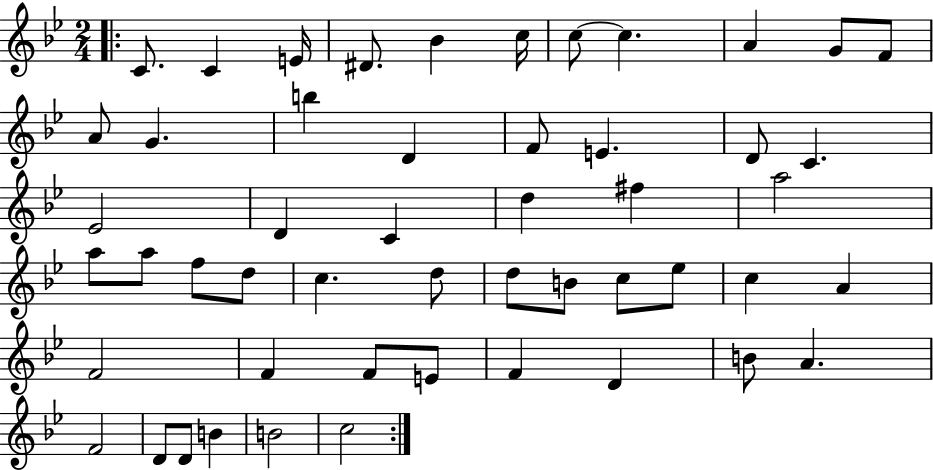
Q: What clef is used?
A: treble